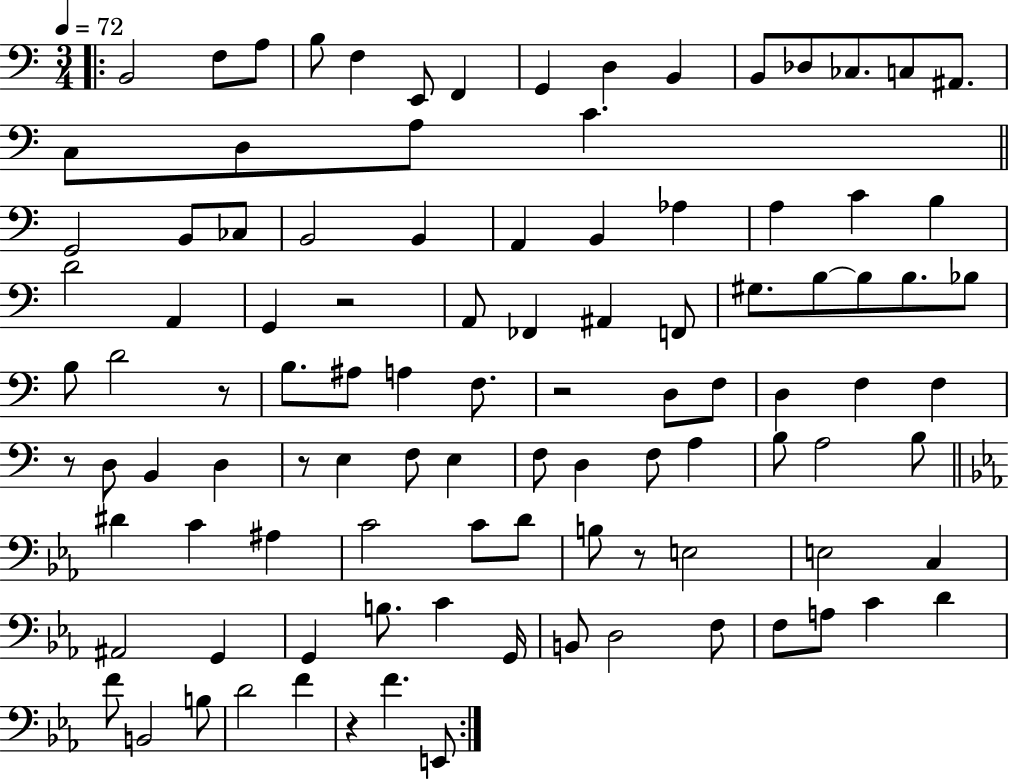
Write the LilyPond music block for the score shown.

{
  \clef bass
  \numericTimeSignature
  \time 3/4
  \key c \major
  \tempo 4 = 72
  \repeat volta 2 { \bar ".|:" b,2 f8 a8 | b8 f4 e,8 f,4 | g,4 d4 b,4 | b,8 des8 ces8. c8 ais,8. | \break c8 d8 a8 c'4. | \bar "||" \break \key a \minor g,2 b,8 ces8 | b,2 b,4 | a,4 b,4 aes4 | a4 c'4 b4 | \break d'2 a,4 | g,4 r2 | a,8 fes,4 ais,4 f,8 | gis8. b8~ b8 b8. bes8 | \break b8 d'2 r8 | b8. ais8 a4 f8. | r2 d8 f8 | d4 f4 f4 | \break r8 d8 b,4 d4 | r8 e4 f8 e4 | f8 d4 f8 a4 | b8 a2 b8 | \break \bar "||" \break \key ees \major dis'4 c'4 ais4 | c'2 c'8 d'8 | b8 r8 e2 | e2 c4 | \break ais,2 g,4 | g,4 b8. c'4 g,16 | b,8 d2 f8 | f8 a8 c'4 d'4 | \break f'8 b,2 b8 | d'2 f'4 | r4 f'4. e,8 | }
}